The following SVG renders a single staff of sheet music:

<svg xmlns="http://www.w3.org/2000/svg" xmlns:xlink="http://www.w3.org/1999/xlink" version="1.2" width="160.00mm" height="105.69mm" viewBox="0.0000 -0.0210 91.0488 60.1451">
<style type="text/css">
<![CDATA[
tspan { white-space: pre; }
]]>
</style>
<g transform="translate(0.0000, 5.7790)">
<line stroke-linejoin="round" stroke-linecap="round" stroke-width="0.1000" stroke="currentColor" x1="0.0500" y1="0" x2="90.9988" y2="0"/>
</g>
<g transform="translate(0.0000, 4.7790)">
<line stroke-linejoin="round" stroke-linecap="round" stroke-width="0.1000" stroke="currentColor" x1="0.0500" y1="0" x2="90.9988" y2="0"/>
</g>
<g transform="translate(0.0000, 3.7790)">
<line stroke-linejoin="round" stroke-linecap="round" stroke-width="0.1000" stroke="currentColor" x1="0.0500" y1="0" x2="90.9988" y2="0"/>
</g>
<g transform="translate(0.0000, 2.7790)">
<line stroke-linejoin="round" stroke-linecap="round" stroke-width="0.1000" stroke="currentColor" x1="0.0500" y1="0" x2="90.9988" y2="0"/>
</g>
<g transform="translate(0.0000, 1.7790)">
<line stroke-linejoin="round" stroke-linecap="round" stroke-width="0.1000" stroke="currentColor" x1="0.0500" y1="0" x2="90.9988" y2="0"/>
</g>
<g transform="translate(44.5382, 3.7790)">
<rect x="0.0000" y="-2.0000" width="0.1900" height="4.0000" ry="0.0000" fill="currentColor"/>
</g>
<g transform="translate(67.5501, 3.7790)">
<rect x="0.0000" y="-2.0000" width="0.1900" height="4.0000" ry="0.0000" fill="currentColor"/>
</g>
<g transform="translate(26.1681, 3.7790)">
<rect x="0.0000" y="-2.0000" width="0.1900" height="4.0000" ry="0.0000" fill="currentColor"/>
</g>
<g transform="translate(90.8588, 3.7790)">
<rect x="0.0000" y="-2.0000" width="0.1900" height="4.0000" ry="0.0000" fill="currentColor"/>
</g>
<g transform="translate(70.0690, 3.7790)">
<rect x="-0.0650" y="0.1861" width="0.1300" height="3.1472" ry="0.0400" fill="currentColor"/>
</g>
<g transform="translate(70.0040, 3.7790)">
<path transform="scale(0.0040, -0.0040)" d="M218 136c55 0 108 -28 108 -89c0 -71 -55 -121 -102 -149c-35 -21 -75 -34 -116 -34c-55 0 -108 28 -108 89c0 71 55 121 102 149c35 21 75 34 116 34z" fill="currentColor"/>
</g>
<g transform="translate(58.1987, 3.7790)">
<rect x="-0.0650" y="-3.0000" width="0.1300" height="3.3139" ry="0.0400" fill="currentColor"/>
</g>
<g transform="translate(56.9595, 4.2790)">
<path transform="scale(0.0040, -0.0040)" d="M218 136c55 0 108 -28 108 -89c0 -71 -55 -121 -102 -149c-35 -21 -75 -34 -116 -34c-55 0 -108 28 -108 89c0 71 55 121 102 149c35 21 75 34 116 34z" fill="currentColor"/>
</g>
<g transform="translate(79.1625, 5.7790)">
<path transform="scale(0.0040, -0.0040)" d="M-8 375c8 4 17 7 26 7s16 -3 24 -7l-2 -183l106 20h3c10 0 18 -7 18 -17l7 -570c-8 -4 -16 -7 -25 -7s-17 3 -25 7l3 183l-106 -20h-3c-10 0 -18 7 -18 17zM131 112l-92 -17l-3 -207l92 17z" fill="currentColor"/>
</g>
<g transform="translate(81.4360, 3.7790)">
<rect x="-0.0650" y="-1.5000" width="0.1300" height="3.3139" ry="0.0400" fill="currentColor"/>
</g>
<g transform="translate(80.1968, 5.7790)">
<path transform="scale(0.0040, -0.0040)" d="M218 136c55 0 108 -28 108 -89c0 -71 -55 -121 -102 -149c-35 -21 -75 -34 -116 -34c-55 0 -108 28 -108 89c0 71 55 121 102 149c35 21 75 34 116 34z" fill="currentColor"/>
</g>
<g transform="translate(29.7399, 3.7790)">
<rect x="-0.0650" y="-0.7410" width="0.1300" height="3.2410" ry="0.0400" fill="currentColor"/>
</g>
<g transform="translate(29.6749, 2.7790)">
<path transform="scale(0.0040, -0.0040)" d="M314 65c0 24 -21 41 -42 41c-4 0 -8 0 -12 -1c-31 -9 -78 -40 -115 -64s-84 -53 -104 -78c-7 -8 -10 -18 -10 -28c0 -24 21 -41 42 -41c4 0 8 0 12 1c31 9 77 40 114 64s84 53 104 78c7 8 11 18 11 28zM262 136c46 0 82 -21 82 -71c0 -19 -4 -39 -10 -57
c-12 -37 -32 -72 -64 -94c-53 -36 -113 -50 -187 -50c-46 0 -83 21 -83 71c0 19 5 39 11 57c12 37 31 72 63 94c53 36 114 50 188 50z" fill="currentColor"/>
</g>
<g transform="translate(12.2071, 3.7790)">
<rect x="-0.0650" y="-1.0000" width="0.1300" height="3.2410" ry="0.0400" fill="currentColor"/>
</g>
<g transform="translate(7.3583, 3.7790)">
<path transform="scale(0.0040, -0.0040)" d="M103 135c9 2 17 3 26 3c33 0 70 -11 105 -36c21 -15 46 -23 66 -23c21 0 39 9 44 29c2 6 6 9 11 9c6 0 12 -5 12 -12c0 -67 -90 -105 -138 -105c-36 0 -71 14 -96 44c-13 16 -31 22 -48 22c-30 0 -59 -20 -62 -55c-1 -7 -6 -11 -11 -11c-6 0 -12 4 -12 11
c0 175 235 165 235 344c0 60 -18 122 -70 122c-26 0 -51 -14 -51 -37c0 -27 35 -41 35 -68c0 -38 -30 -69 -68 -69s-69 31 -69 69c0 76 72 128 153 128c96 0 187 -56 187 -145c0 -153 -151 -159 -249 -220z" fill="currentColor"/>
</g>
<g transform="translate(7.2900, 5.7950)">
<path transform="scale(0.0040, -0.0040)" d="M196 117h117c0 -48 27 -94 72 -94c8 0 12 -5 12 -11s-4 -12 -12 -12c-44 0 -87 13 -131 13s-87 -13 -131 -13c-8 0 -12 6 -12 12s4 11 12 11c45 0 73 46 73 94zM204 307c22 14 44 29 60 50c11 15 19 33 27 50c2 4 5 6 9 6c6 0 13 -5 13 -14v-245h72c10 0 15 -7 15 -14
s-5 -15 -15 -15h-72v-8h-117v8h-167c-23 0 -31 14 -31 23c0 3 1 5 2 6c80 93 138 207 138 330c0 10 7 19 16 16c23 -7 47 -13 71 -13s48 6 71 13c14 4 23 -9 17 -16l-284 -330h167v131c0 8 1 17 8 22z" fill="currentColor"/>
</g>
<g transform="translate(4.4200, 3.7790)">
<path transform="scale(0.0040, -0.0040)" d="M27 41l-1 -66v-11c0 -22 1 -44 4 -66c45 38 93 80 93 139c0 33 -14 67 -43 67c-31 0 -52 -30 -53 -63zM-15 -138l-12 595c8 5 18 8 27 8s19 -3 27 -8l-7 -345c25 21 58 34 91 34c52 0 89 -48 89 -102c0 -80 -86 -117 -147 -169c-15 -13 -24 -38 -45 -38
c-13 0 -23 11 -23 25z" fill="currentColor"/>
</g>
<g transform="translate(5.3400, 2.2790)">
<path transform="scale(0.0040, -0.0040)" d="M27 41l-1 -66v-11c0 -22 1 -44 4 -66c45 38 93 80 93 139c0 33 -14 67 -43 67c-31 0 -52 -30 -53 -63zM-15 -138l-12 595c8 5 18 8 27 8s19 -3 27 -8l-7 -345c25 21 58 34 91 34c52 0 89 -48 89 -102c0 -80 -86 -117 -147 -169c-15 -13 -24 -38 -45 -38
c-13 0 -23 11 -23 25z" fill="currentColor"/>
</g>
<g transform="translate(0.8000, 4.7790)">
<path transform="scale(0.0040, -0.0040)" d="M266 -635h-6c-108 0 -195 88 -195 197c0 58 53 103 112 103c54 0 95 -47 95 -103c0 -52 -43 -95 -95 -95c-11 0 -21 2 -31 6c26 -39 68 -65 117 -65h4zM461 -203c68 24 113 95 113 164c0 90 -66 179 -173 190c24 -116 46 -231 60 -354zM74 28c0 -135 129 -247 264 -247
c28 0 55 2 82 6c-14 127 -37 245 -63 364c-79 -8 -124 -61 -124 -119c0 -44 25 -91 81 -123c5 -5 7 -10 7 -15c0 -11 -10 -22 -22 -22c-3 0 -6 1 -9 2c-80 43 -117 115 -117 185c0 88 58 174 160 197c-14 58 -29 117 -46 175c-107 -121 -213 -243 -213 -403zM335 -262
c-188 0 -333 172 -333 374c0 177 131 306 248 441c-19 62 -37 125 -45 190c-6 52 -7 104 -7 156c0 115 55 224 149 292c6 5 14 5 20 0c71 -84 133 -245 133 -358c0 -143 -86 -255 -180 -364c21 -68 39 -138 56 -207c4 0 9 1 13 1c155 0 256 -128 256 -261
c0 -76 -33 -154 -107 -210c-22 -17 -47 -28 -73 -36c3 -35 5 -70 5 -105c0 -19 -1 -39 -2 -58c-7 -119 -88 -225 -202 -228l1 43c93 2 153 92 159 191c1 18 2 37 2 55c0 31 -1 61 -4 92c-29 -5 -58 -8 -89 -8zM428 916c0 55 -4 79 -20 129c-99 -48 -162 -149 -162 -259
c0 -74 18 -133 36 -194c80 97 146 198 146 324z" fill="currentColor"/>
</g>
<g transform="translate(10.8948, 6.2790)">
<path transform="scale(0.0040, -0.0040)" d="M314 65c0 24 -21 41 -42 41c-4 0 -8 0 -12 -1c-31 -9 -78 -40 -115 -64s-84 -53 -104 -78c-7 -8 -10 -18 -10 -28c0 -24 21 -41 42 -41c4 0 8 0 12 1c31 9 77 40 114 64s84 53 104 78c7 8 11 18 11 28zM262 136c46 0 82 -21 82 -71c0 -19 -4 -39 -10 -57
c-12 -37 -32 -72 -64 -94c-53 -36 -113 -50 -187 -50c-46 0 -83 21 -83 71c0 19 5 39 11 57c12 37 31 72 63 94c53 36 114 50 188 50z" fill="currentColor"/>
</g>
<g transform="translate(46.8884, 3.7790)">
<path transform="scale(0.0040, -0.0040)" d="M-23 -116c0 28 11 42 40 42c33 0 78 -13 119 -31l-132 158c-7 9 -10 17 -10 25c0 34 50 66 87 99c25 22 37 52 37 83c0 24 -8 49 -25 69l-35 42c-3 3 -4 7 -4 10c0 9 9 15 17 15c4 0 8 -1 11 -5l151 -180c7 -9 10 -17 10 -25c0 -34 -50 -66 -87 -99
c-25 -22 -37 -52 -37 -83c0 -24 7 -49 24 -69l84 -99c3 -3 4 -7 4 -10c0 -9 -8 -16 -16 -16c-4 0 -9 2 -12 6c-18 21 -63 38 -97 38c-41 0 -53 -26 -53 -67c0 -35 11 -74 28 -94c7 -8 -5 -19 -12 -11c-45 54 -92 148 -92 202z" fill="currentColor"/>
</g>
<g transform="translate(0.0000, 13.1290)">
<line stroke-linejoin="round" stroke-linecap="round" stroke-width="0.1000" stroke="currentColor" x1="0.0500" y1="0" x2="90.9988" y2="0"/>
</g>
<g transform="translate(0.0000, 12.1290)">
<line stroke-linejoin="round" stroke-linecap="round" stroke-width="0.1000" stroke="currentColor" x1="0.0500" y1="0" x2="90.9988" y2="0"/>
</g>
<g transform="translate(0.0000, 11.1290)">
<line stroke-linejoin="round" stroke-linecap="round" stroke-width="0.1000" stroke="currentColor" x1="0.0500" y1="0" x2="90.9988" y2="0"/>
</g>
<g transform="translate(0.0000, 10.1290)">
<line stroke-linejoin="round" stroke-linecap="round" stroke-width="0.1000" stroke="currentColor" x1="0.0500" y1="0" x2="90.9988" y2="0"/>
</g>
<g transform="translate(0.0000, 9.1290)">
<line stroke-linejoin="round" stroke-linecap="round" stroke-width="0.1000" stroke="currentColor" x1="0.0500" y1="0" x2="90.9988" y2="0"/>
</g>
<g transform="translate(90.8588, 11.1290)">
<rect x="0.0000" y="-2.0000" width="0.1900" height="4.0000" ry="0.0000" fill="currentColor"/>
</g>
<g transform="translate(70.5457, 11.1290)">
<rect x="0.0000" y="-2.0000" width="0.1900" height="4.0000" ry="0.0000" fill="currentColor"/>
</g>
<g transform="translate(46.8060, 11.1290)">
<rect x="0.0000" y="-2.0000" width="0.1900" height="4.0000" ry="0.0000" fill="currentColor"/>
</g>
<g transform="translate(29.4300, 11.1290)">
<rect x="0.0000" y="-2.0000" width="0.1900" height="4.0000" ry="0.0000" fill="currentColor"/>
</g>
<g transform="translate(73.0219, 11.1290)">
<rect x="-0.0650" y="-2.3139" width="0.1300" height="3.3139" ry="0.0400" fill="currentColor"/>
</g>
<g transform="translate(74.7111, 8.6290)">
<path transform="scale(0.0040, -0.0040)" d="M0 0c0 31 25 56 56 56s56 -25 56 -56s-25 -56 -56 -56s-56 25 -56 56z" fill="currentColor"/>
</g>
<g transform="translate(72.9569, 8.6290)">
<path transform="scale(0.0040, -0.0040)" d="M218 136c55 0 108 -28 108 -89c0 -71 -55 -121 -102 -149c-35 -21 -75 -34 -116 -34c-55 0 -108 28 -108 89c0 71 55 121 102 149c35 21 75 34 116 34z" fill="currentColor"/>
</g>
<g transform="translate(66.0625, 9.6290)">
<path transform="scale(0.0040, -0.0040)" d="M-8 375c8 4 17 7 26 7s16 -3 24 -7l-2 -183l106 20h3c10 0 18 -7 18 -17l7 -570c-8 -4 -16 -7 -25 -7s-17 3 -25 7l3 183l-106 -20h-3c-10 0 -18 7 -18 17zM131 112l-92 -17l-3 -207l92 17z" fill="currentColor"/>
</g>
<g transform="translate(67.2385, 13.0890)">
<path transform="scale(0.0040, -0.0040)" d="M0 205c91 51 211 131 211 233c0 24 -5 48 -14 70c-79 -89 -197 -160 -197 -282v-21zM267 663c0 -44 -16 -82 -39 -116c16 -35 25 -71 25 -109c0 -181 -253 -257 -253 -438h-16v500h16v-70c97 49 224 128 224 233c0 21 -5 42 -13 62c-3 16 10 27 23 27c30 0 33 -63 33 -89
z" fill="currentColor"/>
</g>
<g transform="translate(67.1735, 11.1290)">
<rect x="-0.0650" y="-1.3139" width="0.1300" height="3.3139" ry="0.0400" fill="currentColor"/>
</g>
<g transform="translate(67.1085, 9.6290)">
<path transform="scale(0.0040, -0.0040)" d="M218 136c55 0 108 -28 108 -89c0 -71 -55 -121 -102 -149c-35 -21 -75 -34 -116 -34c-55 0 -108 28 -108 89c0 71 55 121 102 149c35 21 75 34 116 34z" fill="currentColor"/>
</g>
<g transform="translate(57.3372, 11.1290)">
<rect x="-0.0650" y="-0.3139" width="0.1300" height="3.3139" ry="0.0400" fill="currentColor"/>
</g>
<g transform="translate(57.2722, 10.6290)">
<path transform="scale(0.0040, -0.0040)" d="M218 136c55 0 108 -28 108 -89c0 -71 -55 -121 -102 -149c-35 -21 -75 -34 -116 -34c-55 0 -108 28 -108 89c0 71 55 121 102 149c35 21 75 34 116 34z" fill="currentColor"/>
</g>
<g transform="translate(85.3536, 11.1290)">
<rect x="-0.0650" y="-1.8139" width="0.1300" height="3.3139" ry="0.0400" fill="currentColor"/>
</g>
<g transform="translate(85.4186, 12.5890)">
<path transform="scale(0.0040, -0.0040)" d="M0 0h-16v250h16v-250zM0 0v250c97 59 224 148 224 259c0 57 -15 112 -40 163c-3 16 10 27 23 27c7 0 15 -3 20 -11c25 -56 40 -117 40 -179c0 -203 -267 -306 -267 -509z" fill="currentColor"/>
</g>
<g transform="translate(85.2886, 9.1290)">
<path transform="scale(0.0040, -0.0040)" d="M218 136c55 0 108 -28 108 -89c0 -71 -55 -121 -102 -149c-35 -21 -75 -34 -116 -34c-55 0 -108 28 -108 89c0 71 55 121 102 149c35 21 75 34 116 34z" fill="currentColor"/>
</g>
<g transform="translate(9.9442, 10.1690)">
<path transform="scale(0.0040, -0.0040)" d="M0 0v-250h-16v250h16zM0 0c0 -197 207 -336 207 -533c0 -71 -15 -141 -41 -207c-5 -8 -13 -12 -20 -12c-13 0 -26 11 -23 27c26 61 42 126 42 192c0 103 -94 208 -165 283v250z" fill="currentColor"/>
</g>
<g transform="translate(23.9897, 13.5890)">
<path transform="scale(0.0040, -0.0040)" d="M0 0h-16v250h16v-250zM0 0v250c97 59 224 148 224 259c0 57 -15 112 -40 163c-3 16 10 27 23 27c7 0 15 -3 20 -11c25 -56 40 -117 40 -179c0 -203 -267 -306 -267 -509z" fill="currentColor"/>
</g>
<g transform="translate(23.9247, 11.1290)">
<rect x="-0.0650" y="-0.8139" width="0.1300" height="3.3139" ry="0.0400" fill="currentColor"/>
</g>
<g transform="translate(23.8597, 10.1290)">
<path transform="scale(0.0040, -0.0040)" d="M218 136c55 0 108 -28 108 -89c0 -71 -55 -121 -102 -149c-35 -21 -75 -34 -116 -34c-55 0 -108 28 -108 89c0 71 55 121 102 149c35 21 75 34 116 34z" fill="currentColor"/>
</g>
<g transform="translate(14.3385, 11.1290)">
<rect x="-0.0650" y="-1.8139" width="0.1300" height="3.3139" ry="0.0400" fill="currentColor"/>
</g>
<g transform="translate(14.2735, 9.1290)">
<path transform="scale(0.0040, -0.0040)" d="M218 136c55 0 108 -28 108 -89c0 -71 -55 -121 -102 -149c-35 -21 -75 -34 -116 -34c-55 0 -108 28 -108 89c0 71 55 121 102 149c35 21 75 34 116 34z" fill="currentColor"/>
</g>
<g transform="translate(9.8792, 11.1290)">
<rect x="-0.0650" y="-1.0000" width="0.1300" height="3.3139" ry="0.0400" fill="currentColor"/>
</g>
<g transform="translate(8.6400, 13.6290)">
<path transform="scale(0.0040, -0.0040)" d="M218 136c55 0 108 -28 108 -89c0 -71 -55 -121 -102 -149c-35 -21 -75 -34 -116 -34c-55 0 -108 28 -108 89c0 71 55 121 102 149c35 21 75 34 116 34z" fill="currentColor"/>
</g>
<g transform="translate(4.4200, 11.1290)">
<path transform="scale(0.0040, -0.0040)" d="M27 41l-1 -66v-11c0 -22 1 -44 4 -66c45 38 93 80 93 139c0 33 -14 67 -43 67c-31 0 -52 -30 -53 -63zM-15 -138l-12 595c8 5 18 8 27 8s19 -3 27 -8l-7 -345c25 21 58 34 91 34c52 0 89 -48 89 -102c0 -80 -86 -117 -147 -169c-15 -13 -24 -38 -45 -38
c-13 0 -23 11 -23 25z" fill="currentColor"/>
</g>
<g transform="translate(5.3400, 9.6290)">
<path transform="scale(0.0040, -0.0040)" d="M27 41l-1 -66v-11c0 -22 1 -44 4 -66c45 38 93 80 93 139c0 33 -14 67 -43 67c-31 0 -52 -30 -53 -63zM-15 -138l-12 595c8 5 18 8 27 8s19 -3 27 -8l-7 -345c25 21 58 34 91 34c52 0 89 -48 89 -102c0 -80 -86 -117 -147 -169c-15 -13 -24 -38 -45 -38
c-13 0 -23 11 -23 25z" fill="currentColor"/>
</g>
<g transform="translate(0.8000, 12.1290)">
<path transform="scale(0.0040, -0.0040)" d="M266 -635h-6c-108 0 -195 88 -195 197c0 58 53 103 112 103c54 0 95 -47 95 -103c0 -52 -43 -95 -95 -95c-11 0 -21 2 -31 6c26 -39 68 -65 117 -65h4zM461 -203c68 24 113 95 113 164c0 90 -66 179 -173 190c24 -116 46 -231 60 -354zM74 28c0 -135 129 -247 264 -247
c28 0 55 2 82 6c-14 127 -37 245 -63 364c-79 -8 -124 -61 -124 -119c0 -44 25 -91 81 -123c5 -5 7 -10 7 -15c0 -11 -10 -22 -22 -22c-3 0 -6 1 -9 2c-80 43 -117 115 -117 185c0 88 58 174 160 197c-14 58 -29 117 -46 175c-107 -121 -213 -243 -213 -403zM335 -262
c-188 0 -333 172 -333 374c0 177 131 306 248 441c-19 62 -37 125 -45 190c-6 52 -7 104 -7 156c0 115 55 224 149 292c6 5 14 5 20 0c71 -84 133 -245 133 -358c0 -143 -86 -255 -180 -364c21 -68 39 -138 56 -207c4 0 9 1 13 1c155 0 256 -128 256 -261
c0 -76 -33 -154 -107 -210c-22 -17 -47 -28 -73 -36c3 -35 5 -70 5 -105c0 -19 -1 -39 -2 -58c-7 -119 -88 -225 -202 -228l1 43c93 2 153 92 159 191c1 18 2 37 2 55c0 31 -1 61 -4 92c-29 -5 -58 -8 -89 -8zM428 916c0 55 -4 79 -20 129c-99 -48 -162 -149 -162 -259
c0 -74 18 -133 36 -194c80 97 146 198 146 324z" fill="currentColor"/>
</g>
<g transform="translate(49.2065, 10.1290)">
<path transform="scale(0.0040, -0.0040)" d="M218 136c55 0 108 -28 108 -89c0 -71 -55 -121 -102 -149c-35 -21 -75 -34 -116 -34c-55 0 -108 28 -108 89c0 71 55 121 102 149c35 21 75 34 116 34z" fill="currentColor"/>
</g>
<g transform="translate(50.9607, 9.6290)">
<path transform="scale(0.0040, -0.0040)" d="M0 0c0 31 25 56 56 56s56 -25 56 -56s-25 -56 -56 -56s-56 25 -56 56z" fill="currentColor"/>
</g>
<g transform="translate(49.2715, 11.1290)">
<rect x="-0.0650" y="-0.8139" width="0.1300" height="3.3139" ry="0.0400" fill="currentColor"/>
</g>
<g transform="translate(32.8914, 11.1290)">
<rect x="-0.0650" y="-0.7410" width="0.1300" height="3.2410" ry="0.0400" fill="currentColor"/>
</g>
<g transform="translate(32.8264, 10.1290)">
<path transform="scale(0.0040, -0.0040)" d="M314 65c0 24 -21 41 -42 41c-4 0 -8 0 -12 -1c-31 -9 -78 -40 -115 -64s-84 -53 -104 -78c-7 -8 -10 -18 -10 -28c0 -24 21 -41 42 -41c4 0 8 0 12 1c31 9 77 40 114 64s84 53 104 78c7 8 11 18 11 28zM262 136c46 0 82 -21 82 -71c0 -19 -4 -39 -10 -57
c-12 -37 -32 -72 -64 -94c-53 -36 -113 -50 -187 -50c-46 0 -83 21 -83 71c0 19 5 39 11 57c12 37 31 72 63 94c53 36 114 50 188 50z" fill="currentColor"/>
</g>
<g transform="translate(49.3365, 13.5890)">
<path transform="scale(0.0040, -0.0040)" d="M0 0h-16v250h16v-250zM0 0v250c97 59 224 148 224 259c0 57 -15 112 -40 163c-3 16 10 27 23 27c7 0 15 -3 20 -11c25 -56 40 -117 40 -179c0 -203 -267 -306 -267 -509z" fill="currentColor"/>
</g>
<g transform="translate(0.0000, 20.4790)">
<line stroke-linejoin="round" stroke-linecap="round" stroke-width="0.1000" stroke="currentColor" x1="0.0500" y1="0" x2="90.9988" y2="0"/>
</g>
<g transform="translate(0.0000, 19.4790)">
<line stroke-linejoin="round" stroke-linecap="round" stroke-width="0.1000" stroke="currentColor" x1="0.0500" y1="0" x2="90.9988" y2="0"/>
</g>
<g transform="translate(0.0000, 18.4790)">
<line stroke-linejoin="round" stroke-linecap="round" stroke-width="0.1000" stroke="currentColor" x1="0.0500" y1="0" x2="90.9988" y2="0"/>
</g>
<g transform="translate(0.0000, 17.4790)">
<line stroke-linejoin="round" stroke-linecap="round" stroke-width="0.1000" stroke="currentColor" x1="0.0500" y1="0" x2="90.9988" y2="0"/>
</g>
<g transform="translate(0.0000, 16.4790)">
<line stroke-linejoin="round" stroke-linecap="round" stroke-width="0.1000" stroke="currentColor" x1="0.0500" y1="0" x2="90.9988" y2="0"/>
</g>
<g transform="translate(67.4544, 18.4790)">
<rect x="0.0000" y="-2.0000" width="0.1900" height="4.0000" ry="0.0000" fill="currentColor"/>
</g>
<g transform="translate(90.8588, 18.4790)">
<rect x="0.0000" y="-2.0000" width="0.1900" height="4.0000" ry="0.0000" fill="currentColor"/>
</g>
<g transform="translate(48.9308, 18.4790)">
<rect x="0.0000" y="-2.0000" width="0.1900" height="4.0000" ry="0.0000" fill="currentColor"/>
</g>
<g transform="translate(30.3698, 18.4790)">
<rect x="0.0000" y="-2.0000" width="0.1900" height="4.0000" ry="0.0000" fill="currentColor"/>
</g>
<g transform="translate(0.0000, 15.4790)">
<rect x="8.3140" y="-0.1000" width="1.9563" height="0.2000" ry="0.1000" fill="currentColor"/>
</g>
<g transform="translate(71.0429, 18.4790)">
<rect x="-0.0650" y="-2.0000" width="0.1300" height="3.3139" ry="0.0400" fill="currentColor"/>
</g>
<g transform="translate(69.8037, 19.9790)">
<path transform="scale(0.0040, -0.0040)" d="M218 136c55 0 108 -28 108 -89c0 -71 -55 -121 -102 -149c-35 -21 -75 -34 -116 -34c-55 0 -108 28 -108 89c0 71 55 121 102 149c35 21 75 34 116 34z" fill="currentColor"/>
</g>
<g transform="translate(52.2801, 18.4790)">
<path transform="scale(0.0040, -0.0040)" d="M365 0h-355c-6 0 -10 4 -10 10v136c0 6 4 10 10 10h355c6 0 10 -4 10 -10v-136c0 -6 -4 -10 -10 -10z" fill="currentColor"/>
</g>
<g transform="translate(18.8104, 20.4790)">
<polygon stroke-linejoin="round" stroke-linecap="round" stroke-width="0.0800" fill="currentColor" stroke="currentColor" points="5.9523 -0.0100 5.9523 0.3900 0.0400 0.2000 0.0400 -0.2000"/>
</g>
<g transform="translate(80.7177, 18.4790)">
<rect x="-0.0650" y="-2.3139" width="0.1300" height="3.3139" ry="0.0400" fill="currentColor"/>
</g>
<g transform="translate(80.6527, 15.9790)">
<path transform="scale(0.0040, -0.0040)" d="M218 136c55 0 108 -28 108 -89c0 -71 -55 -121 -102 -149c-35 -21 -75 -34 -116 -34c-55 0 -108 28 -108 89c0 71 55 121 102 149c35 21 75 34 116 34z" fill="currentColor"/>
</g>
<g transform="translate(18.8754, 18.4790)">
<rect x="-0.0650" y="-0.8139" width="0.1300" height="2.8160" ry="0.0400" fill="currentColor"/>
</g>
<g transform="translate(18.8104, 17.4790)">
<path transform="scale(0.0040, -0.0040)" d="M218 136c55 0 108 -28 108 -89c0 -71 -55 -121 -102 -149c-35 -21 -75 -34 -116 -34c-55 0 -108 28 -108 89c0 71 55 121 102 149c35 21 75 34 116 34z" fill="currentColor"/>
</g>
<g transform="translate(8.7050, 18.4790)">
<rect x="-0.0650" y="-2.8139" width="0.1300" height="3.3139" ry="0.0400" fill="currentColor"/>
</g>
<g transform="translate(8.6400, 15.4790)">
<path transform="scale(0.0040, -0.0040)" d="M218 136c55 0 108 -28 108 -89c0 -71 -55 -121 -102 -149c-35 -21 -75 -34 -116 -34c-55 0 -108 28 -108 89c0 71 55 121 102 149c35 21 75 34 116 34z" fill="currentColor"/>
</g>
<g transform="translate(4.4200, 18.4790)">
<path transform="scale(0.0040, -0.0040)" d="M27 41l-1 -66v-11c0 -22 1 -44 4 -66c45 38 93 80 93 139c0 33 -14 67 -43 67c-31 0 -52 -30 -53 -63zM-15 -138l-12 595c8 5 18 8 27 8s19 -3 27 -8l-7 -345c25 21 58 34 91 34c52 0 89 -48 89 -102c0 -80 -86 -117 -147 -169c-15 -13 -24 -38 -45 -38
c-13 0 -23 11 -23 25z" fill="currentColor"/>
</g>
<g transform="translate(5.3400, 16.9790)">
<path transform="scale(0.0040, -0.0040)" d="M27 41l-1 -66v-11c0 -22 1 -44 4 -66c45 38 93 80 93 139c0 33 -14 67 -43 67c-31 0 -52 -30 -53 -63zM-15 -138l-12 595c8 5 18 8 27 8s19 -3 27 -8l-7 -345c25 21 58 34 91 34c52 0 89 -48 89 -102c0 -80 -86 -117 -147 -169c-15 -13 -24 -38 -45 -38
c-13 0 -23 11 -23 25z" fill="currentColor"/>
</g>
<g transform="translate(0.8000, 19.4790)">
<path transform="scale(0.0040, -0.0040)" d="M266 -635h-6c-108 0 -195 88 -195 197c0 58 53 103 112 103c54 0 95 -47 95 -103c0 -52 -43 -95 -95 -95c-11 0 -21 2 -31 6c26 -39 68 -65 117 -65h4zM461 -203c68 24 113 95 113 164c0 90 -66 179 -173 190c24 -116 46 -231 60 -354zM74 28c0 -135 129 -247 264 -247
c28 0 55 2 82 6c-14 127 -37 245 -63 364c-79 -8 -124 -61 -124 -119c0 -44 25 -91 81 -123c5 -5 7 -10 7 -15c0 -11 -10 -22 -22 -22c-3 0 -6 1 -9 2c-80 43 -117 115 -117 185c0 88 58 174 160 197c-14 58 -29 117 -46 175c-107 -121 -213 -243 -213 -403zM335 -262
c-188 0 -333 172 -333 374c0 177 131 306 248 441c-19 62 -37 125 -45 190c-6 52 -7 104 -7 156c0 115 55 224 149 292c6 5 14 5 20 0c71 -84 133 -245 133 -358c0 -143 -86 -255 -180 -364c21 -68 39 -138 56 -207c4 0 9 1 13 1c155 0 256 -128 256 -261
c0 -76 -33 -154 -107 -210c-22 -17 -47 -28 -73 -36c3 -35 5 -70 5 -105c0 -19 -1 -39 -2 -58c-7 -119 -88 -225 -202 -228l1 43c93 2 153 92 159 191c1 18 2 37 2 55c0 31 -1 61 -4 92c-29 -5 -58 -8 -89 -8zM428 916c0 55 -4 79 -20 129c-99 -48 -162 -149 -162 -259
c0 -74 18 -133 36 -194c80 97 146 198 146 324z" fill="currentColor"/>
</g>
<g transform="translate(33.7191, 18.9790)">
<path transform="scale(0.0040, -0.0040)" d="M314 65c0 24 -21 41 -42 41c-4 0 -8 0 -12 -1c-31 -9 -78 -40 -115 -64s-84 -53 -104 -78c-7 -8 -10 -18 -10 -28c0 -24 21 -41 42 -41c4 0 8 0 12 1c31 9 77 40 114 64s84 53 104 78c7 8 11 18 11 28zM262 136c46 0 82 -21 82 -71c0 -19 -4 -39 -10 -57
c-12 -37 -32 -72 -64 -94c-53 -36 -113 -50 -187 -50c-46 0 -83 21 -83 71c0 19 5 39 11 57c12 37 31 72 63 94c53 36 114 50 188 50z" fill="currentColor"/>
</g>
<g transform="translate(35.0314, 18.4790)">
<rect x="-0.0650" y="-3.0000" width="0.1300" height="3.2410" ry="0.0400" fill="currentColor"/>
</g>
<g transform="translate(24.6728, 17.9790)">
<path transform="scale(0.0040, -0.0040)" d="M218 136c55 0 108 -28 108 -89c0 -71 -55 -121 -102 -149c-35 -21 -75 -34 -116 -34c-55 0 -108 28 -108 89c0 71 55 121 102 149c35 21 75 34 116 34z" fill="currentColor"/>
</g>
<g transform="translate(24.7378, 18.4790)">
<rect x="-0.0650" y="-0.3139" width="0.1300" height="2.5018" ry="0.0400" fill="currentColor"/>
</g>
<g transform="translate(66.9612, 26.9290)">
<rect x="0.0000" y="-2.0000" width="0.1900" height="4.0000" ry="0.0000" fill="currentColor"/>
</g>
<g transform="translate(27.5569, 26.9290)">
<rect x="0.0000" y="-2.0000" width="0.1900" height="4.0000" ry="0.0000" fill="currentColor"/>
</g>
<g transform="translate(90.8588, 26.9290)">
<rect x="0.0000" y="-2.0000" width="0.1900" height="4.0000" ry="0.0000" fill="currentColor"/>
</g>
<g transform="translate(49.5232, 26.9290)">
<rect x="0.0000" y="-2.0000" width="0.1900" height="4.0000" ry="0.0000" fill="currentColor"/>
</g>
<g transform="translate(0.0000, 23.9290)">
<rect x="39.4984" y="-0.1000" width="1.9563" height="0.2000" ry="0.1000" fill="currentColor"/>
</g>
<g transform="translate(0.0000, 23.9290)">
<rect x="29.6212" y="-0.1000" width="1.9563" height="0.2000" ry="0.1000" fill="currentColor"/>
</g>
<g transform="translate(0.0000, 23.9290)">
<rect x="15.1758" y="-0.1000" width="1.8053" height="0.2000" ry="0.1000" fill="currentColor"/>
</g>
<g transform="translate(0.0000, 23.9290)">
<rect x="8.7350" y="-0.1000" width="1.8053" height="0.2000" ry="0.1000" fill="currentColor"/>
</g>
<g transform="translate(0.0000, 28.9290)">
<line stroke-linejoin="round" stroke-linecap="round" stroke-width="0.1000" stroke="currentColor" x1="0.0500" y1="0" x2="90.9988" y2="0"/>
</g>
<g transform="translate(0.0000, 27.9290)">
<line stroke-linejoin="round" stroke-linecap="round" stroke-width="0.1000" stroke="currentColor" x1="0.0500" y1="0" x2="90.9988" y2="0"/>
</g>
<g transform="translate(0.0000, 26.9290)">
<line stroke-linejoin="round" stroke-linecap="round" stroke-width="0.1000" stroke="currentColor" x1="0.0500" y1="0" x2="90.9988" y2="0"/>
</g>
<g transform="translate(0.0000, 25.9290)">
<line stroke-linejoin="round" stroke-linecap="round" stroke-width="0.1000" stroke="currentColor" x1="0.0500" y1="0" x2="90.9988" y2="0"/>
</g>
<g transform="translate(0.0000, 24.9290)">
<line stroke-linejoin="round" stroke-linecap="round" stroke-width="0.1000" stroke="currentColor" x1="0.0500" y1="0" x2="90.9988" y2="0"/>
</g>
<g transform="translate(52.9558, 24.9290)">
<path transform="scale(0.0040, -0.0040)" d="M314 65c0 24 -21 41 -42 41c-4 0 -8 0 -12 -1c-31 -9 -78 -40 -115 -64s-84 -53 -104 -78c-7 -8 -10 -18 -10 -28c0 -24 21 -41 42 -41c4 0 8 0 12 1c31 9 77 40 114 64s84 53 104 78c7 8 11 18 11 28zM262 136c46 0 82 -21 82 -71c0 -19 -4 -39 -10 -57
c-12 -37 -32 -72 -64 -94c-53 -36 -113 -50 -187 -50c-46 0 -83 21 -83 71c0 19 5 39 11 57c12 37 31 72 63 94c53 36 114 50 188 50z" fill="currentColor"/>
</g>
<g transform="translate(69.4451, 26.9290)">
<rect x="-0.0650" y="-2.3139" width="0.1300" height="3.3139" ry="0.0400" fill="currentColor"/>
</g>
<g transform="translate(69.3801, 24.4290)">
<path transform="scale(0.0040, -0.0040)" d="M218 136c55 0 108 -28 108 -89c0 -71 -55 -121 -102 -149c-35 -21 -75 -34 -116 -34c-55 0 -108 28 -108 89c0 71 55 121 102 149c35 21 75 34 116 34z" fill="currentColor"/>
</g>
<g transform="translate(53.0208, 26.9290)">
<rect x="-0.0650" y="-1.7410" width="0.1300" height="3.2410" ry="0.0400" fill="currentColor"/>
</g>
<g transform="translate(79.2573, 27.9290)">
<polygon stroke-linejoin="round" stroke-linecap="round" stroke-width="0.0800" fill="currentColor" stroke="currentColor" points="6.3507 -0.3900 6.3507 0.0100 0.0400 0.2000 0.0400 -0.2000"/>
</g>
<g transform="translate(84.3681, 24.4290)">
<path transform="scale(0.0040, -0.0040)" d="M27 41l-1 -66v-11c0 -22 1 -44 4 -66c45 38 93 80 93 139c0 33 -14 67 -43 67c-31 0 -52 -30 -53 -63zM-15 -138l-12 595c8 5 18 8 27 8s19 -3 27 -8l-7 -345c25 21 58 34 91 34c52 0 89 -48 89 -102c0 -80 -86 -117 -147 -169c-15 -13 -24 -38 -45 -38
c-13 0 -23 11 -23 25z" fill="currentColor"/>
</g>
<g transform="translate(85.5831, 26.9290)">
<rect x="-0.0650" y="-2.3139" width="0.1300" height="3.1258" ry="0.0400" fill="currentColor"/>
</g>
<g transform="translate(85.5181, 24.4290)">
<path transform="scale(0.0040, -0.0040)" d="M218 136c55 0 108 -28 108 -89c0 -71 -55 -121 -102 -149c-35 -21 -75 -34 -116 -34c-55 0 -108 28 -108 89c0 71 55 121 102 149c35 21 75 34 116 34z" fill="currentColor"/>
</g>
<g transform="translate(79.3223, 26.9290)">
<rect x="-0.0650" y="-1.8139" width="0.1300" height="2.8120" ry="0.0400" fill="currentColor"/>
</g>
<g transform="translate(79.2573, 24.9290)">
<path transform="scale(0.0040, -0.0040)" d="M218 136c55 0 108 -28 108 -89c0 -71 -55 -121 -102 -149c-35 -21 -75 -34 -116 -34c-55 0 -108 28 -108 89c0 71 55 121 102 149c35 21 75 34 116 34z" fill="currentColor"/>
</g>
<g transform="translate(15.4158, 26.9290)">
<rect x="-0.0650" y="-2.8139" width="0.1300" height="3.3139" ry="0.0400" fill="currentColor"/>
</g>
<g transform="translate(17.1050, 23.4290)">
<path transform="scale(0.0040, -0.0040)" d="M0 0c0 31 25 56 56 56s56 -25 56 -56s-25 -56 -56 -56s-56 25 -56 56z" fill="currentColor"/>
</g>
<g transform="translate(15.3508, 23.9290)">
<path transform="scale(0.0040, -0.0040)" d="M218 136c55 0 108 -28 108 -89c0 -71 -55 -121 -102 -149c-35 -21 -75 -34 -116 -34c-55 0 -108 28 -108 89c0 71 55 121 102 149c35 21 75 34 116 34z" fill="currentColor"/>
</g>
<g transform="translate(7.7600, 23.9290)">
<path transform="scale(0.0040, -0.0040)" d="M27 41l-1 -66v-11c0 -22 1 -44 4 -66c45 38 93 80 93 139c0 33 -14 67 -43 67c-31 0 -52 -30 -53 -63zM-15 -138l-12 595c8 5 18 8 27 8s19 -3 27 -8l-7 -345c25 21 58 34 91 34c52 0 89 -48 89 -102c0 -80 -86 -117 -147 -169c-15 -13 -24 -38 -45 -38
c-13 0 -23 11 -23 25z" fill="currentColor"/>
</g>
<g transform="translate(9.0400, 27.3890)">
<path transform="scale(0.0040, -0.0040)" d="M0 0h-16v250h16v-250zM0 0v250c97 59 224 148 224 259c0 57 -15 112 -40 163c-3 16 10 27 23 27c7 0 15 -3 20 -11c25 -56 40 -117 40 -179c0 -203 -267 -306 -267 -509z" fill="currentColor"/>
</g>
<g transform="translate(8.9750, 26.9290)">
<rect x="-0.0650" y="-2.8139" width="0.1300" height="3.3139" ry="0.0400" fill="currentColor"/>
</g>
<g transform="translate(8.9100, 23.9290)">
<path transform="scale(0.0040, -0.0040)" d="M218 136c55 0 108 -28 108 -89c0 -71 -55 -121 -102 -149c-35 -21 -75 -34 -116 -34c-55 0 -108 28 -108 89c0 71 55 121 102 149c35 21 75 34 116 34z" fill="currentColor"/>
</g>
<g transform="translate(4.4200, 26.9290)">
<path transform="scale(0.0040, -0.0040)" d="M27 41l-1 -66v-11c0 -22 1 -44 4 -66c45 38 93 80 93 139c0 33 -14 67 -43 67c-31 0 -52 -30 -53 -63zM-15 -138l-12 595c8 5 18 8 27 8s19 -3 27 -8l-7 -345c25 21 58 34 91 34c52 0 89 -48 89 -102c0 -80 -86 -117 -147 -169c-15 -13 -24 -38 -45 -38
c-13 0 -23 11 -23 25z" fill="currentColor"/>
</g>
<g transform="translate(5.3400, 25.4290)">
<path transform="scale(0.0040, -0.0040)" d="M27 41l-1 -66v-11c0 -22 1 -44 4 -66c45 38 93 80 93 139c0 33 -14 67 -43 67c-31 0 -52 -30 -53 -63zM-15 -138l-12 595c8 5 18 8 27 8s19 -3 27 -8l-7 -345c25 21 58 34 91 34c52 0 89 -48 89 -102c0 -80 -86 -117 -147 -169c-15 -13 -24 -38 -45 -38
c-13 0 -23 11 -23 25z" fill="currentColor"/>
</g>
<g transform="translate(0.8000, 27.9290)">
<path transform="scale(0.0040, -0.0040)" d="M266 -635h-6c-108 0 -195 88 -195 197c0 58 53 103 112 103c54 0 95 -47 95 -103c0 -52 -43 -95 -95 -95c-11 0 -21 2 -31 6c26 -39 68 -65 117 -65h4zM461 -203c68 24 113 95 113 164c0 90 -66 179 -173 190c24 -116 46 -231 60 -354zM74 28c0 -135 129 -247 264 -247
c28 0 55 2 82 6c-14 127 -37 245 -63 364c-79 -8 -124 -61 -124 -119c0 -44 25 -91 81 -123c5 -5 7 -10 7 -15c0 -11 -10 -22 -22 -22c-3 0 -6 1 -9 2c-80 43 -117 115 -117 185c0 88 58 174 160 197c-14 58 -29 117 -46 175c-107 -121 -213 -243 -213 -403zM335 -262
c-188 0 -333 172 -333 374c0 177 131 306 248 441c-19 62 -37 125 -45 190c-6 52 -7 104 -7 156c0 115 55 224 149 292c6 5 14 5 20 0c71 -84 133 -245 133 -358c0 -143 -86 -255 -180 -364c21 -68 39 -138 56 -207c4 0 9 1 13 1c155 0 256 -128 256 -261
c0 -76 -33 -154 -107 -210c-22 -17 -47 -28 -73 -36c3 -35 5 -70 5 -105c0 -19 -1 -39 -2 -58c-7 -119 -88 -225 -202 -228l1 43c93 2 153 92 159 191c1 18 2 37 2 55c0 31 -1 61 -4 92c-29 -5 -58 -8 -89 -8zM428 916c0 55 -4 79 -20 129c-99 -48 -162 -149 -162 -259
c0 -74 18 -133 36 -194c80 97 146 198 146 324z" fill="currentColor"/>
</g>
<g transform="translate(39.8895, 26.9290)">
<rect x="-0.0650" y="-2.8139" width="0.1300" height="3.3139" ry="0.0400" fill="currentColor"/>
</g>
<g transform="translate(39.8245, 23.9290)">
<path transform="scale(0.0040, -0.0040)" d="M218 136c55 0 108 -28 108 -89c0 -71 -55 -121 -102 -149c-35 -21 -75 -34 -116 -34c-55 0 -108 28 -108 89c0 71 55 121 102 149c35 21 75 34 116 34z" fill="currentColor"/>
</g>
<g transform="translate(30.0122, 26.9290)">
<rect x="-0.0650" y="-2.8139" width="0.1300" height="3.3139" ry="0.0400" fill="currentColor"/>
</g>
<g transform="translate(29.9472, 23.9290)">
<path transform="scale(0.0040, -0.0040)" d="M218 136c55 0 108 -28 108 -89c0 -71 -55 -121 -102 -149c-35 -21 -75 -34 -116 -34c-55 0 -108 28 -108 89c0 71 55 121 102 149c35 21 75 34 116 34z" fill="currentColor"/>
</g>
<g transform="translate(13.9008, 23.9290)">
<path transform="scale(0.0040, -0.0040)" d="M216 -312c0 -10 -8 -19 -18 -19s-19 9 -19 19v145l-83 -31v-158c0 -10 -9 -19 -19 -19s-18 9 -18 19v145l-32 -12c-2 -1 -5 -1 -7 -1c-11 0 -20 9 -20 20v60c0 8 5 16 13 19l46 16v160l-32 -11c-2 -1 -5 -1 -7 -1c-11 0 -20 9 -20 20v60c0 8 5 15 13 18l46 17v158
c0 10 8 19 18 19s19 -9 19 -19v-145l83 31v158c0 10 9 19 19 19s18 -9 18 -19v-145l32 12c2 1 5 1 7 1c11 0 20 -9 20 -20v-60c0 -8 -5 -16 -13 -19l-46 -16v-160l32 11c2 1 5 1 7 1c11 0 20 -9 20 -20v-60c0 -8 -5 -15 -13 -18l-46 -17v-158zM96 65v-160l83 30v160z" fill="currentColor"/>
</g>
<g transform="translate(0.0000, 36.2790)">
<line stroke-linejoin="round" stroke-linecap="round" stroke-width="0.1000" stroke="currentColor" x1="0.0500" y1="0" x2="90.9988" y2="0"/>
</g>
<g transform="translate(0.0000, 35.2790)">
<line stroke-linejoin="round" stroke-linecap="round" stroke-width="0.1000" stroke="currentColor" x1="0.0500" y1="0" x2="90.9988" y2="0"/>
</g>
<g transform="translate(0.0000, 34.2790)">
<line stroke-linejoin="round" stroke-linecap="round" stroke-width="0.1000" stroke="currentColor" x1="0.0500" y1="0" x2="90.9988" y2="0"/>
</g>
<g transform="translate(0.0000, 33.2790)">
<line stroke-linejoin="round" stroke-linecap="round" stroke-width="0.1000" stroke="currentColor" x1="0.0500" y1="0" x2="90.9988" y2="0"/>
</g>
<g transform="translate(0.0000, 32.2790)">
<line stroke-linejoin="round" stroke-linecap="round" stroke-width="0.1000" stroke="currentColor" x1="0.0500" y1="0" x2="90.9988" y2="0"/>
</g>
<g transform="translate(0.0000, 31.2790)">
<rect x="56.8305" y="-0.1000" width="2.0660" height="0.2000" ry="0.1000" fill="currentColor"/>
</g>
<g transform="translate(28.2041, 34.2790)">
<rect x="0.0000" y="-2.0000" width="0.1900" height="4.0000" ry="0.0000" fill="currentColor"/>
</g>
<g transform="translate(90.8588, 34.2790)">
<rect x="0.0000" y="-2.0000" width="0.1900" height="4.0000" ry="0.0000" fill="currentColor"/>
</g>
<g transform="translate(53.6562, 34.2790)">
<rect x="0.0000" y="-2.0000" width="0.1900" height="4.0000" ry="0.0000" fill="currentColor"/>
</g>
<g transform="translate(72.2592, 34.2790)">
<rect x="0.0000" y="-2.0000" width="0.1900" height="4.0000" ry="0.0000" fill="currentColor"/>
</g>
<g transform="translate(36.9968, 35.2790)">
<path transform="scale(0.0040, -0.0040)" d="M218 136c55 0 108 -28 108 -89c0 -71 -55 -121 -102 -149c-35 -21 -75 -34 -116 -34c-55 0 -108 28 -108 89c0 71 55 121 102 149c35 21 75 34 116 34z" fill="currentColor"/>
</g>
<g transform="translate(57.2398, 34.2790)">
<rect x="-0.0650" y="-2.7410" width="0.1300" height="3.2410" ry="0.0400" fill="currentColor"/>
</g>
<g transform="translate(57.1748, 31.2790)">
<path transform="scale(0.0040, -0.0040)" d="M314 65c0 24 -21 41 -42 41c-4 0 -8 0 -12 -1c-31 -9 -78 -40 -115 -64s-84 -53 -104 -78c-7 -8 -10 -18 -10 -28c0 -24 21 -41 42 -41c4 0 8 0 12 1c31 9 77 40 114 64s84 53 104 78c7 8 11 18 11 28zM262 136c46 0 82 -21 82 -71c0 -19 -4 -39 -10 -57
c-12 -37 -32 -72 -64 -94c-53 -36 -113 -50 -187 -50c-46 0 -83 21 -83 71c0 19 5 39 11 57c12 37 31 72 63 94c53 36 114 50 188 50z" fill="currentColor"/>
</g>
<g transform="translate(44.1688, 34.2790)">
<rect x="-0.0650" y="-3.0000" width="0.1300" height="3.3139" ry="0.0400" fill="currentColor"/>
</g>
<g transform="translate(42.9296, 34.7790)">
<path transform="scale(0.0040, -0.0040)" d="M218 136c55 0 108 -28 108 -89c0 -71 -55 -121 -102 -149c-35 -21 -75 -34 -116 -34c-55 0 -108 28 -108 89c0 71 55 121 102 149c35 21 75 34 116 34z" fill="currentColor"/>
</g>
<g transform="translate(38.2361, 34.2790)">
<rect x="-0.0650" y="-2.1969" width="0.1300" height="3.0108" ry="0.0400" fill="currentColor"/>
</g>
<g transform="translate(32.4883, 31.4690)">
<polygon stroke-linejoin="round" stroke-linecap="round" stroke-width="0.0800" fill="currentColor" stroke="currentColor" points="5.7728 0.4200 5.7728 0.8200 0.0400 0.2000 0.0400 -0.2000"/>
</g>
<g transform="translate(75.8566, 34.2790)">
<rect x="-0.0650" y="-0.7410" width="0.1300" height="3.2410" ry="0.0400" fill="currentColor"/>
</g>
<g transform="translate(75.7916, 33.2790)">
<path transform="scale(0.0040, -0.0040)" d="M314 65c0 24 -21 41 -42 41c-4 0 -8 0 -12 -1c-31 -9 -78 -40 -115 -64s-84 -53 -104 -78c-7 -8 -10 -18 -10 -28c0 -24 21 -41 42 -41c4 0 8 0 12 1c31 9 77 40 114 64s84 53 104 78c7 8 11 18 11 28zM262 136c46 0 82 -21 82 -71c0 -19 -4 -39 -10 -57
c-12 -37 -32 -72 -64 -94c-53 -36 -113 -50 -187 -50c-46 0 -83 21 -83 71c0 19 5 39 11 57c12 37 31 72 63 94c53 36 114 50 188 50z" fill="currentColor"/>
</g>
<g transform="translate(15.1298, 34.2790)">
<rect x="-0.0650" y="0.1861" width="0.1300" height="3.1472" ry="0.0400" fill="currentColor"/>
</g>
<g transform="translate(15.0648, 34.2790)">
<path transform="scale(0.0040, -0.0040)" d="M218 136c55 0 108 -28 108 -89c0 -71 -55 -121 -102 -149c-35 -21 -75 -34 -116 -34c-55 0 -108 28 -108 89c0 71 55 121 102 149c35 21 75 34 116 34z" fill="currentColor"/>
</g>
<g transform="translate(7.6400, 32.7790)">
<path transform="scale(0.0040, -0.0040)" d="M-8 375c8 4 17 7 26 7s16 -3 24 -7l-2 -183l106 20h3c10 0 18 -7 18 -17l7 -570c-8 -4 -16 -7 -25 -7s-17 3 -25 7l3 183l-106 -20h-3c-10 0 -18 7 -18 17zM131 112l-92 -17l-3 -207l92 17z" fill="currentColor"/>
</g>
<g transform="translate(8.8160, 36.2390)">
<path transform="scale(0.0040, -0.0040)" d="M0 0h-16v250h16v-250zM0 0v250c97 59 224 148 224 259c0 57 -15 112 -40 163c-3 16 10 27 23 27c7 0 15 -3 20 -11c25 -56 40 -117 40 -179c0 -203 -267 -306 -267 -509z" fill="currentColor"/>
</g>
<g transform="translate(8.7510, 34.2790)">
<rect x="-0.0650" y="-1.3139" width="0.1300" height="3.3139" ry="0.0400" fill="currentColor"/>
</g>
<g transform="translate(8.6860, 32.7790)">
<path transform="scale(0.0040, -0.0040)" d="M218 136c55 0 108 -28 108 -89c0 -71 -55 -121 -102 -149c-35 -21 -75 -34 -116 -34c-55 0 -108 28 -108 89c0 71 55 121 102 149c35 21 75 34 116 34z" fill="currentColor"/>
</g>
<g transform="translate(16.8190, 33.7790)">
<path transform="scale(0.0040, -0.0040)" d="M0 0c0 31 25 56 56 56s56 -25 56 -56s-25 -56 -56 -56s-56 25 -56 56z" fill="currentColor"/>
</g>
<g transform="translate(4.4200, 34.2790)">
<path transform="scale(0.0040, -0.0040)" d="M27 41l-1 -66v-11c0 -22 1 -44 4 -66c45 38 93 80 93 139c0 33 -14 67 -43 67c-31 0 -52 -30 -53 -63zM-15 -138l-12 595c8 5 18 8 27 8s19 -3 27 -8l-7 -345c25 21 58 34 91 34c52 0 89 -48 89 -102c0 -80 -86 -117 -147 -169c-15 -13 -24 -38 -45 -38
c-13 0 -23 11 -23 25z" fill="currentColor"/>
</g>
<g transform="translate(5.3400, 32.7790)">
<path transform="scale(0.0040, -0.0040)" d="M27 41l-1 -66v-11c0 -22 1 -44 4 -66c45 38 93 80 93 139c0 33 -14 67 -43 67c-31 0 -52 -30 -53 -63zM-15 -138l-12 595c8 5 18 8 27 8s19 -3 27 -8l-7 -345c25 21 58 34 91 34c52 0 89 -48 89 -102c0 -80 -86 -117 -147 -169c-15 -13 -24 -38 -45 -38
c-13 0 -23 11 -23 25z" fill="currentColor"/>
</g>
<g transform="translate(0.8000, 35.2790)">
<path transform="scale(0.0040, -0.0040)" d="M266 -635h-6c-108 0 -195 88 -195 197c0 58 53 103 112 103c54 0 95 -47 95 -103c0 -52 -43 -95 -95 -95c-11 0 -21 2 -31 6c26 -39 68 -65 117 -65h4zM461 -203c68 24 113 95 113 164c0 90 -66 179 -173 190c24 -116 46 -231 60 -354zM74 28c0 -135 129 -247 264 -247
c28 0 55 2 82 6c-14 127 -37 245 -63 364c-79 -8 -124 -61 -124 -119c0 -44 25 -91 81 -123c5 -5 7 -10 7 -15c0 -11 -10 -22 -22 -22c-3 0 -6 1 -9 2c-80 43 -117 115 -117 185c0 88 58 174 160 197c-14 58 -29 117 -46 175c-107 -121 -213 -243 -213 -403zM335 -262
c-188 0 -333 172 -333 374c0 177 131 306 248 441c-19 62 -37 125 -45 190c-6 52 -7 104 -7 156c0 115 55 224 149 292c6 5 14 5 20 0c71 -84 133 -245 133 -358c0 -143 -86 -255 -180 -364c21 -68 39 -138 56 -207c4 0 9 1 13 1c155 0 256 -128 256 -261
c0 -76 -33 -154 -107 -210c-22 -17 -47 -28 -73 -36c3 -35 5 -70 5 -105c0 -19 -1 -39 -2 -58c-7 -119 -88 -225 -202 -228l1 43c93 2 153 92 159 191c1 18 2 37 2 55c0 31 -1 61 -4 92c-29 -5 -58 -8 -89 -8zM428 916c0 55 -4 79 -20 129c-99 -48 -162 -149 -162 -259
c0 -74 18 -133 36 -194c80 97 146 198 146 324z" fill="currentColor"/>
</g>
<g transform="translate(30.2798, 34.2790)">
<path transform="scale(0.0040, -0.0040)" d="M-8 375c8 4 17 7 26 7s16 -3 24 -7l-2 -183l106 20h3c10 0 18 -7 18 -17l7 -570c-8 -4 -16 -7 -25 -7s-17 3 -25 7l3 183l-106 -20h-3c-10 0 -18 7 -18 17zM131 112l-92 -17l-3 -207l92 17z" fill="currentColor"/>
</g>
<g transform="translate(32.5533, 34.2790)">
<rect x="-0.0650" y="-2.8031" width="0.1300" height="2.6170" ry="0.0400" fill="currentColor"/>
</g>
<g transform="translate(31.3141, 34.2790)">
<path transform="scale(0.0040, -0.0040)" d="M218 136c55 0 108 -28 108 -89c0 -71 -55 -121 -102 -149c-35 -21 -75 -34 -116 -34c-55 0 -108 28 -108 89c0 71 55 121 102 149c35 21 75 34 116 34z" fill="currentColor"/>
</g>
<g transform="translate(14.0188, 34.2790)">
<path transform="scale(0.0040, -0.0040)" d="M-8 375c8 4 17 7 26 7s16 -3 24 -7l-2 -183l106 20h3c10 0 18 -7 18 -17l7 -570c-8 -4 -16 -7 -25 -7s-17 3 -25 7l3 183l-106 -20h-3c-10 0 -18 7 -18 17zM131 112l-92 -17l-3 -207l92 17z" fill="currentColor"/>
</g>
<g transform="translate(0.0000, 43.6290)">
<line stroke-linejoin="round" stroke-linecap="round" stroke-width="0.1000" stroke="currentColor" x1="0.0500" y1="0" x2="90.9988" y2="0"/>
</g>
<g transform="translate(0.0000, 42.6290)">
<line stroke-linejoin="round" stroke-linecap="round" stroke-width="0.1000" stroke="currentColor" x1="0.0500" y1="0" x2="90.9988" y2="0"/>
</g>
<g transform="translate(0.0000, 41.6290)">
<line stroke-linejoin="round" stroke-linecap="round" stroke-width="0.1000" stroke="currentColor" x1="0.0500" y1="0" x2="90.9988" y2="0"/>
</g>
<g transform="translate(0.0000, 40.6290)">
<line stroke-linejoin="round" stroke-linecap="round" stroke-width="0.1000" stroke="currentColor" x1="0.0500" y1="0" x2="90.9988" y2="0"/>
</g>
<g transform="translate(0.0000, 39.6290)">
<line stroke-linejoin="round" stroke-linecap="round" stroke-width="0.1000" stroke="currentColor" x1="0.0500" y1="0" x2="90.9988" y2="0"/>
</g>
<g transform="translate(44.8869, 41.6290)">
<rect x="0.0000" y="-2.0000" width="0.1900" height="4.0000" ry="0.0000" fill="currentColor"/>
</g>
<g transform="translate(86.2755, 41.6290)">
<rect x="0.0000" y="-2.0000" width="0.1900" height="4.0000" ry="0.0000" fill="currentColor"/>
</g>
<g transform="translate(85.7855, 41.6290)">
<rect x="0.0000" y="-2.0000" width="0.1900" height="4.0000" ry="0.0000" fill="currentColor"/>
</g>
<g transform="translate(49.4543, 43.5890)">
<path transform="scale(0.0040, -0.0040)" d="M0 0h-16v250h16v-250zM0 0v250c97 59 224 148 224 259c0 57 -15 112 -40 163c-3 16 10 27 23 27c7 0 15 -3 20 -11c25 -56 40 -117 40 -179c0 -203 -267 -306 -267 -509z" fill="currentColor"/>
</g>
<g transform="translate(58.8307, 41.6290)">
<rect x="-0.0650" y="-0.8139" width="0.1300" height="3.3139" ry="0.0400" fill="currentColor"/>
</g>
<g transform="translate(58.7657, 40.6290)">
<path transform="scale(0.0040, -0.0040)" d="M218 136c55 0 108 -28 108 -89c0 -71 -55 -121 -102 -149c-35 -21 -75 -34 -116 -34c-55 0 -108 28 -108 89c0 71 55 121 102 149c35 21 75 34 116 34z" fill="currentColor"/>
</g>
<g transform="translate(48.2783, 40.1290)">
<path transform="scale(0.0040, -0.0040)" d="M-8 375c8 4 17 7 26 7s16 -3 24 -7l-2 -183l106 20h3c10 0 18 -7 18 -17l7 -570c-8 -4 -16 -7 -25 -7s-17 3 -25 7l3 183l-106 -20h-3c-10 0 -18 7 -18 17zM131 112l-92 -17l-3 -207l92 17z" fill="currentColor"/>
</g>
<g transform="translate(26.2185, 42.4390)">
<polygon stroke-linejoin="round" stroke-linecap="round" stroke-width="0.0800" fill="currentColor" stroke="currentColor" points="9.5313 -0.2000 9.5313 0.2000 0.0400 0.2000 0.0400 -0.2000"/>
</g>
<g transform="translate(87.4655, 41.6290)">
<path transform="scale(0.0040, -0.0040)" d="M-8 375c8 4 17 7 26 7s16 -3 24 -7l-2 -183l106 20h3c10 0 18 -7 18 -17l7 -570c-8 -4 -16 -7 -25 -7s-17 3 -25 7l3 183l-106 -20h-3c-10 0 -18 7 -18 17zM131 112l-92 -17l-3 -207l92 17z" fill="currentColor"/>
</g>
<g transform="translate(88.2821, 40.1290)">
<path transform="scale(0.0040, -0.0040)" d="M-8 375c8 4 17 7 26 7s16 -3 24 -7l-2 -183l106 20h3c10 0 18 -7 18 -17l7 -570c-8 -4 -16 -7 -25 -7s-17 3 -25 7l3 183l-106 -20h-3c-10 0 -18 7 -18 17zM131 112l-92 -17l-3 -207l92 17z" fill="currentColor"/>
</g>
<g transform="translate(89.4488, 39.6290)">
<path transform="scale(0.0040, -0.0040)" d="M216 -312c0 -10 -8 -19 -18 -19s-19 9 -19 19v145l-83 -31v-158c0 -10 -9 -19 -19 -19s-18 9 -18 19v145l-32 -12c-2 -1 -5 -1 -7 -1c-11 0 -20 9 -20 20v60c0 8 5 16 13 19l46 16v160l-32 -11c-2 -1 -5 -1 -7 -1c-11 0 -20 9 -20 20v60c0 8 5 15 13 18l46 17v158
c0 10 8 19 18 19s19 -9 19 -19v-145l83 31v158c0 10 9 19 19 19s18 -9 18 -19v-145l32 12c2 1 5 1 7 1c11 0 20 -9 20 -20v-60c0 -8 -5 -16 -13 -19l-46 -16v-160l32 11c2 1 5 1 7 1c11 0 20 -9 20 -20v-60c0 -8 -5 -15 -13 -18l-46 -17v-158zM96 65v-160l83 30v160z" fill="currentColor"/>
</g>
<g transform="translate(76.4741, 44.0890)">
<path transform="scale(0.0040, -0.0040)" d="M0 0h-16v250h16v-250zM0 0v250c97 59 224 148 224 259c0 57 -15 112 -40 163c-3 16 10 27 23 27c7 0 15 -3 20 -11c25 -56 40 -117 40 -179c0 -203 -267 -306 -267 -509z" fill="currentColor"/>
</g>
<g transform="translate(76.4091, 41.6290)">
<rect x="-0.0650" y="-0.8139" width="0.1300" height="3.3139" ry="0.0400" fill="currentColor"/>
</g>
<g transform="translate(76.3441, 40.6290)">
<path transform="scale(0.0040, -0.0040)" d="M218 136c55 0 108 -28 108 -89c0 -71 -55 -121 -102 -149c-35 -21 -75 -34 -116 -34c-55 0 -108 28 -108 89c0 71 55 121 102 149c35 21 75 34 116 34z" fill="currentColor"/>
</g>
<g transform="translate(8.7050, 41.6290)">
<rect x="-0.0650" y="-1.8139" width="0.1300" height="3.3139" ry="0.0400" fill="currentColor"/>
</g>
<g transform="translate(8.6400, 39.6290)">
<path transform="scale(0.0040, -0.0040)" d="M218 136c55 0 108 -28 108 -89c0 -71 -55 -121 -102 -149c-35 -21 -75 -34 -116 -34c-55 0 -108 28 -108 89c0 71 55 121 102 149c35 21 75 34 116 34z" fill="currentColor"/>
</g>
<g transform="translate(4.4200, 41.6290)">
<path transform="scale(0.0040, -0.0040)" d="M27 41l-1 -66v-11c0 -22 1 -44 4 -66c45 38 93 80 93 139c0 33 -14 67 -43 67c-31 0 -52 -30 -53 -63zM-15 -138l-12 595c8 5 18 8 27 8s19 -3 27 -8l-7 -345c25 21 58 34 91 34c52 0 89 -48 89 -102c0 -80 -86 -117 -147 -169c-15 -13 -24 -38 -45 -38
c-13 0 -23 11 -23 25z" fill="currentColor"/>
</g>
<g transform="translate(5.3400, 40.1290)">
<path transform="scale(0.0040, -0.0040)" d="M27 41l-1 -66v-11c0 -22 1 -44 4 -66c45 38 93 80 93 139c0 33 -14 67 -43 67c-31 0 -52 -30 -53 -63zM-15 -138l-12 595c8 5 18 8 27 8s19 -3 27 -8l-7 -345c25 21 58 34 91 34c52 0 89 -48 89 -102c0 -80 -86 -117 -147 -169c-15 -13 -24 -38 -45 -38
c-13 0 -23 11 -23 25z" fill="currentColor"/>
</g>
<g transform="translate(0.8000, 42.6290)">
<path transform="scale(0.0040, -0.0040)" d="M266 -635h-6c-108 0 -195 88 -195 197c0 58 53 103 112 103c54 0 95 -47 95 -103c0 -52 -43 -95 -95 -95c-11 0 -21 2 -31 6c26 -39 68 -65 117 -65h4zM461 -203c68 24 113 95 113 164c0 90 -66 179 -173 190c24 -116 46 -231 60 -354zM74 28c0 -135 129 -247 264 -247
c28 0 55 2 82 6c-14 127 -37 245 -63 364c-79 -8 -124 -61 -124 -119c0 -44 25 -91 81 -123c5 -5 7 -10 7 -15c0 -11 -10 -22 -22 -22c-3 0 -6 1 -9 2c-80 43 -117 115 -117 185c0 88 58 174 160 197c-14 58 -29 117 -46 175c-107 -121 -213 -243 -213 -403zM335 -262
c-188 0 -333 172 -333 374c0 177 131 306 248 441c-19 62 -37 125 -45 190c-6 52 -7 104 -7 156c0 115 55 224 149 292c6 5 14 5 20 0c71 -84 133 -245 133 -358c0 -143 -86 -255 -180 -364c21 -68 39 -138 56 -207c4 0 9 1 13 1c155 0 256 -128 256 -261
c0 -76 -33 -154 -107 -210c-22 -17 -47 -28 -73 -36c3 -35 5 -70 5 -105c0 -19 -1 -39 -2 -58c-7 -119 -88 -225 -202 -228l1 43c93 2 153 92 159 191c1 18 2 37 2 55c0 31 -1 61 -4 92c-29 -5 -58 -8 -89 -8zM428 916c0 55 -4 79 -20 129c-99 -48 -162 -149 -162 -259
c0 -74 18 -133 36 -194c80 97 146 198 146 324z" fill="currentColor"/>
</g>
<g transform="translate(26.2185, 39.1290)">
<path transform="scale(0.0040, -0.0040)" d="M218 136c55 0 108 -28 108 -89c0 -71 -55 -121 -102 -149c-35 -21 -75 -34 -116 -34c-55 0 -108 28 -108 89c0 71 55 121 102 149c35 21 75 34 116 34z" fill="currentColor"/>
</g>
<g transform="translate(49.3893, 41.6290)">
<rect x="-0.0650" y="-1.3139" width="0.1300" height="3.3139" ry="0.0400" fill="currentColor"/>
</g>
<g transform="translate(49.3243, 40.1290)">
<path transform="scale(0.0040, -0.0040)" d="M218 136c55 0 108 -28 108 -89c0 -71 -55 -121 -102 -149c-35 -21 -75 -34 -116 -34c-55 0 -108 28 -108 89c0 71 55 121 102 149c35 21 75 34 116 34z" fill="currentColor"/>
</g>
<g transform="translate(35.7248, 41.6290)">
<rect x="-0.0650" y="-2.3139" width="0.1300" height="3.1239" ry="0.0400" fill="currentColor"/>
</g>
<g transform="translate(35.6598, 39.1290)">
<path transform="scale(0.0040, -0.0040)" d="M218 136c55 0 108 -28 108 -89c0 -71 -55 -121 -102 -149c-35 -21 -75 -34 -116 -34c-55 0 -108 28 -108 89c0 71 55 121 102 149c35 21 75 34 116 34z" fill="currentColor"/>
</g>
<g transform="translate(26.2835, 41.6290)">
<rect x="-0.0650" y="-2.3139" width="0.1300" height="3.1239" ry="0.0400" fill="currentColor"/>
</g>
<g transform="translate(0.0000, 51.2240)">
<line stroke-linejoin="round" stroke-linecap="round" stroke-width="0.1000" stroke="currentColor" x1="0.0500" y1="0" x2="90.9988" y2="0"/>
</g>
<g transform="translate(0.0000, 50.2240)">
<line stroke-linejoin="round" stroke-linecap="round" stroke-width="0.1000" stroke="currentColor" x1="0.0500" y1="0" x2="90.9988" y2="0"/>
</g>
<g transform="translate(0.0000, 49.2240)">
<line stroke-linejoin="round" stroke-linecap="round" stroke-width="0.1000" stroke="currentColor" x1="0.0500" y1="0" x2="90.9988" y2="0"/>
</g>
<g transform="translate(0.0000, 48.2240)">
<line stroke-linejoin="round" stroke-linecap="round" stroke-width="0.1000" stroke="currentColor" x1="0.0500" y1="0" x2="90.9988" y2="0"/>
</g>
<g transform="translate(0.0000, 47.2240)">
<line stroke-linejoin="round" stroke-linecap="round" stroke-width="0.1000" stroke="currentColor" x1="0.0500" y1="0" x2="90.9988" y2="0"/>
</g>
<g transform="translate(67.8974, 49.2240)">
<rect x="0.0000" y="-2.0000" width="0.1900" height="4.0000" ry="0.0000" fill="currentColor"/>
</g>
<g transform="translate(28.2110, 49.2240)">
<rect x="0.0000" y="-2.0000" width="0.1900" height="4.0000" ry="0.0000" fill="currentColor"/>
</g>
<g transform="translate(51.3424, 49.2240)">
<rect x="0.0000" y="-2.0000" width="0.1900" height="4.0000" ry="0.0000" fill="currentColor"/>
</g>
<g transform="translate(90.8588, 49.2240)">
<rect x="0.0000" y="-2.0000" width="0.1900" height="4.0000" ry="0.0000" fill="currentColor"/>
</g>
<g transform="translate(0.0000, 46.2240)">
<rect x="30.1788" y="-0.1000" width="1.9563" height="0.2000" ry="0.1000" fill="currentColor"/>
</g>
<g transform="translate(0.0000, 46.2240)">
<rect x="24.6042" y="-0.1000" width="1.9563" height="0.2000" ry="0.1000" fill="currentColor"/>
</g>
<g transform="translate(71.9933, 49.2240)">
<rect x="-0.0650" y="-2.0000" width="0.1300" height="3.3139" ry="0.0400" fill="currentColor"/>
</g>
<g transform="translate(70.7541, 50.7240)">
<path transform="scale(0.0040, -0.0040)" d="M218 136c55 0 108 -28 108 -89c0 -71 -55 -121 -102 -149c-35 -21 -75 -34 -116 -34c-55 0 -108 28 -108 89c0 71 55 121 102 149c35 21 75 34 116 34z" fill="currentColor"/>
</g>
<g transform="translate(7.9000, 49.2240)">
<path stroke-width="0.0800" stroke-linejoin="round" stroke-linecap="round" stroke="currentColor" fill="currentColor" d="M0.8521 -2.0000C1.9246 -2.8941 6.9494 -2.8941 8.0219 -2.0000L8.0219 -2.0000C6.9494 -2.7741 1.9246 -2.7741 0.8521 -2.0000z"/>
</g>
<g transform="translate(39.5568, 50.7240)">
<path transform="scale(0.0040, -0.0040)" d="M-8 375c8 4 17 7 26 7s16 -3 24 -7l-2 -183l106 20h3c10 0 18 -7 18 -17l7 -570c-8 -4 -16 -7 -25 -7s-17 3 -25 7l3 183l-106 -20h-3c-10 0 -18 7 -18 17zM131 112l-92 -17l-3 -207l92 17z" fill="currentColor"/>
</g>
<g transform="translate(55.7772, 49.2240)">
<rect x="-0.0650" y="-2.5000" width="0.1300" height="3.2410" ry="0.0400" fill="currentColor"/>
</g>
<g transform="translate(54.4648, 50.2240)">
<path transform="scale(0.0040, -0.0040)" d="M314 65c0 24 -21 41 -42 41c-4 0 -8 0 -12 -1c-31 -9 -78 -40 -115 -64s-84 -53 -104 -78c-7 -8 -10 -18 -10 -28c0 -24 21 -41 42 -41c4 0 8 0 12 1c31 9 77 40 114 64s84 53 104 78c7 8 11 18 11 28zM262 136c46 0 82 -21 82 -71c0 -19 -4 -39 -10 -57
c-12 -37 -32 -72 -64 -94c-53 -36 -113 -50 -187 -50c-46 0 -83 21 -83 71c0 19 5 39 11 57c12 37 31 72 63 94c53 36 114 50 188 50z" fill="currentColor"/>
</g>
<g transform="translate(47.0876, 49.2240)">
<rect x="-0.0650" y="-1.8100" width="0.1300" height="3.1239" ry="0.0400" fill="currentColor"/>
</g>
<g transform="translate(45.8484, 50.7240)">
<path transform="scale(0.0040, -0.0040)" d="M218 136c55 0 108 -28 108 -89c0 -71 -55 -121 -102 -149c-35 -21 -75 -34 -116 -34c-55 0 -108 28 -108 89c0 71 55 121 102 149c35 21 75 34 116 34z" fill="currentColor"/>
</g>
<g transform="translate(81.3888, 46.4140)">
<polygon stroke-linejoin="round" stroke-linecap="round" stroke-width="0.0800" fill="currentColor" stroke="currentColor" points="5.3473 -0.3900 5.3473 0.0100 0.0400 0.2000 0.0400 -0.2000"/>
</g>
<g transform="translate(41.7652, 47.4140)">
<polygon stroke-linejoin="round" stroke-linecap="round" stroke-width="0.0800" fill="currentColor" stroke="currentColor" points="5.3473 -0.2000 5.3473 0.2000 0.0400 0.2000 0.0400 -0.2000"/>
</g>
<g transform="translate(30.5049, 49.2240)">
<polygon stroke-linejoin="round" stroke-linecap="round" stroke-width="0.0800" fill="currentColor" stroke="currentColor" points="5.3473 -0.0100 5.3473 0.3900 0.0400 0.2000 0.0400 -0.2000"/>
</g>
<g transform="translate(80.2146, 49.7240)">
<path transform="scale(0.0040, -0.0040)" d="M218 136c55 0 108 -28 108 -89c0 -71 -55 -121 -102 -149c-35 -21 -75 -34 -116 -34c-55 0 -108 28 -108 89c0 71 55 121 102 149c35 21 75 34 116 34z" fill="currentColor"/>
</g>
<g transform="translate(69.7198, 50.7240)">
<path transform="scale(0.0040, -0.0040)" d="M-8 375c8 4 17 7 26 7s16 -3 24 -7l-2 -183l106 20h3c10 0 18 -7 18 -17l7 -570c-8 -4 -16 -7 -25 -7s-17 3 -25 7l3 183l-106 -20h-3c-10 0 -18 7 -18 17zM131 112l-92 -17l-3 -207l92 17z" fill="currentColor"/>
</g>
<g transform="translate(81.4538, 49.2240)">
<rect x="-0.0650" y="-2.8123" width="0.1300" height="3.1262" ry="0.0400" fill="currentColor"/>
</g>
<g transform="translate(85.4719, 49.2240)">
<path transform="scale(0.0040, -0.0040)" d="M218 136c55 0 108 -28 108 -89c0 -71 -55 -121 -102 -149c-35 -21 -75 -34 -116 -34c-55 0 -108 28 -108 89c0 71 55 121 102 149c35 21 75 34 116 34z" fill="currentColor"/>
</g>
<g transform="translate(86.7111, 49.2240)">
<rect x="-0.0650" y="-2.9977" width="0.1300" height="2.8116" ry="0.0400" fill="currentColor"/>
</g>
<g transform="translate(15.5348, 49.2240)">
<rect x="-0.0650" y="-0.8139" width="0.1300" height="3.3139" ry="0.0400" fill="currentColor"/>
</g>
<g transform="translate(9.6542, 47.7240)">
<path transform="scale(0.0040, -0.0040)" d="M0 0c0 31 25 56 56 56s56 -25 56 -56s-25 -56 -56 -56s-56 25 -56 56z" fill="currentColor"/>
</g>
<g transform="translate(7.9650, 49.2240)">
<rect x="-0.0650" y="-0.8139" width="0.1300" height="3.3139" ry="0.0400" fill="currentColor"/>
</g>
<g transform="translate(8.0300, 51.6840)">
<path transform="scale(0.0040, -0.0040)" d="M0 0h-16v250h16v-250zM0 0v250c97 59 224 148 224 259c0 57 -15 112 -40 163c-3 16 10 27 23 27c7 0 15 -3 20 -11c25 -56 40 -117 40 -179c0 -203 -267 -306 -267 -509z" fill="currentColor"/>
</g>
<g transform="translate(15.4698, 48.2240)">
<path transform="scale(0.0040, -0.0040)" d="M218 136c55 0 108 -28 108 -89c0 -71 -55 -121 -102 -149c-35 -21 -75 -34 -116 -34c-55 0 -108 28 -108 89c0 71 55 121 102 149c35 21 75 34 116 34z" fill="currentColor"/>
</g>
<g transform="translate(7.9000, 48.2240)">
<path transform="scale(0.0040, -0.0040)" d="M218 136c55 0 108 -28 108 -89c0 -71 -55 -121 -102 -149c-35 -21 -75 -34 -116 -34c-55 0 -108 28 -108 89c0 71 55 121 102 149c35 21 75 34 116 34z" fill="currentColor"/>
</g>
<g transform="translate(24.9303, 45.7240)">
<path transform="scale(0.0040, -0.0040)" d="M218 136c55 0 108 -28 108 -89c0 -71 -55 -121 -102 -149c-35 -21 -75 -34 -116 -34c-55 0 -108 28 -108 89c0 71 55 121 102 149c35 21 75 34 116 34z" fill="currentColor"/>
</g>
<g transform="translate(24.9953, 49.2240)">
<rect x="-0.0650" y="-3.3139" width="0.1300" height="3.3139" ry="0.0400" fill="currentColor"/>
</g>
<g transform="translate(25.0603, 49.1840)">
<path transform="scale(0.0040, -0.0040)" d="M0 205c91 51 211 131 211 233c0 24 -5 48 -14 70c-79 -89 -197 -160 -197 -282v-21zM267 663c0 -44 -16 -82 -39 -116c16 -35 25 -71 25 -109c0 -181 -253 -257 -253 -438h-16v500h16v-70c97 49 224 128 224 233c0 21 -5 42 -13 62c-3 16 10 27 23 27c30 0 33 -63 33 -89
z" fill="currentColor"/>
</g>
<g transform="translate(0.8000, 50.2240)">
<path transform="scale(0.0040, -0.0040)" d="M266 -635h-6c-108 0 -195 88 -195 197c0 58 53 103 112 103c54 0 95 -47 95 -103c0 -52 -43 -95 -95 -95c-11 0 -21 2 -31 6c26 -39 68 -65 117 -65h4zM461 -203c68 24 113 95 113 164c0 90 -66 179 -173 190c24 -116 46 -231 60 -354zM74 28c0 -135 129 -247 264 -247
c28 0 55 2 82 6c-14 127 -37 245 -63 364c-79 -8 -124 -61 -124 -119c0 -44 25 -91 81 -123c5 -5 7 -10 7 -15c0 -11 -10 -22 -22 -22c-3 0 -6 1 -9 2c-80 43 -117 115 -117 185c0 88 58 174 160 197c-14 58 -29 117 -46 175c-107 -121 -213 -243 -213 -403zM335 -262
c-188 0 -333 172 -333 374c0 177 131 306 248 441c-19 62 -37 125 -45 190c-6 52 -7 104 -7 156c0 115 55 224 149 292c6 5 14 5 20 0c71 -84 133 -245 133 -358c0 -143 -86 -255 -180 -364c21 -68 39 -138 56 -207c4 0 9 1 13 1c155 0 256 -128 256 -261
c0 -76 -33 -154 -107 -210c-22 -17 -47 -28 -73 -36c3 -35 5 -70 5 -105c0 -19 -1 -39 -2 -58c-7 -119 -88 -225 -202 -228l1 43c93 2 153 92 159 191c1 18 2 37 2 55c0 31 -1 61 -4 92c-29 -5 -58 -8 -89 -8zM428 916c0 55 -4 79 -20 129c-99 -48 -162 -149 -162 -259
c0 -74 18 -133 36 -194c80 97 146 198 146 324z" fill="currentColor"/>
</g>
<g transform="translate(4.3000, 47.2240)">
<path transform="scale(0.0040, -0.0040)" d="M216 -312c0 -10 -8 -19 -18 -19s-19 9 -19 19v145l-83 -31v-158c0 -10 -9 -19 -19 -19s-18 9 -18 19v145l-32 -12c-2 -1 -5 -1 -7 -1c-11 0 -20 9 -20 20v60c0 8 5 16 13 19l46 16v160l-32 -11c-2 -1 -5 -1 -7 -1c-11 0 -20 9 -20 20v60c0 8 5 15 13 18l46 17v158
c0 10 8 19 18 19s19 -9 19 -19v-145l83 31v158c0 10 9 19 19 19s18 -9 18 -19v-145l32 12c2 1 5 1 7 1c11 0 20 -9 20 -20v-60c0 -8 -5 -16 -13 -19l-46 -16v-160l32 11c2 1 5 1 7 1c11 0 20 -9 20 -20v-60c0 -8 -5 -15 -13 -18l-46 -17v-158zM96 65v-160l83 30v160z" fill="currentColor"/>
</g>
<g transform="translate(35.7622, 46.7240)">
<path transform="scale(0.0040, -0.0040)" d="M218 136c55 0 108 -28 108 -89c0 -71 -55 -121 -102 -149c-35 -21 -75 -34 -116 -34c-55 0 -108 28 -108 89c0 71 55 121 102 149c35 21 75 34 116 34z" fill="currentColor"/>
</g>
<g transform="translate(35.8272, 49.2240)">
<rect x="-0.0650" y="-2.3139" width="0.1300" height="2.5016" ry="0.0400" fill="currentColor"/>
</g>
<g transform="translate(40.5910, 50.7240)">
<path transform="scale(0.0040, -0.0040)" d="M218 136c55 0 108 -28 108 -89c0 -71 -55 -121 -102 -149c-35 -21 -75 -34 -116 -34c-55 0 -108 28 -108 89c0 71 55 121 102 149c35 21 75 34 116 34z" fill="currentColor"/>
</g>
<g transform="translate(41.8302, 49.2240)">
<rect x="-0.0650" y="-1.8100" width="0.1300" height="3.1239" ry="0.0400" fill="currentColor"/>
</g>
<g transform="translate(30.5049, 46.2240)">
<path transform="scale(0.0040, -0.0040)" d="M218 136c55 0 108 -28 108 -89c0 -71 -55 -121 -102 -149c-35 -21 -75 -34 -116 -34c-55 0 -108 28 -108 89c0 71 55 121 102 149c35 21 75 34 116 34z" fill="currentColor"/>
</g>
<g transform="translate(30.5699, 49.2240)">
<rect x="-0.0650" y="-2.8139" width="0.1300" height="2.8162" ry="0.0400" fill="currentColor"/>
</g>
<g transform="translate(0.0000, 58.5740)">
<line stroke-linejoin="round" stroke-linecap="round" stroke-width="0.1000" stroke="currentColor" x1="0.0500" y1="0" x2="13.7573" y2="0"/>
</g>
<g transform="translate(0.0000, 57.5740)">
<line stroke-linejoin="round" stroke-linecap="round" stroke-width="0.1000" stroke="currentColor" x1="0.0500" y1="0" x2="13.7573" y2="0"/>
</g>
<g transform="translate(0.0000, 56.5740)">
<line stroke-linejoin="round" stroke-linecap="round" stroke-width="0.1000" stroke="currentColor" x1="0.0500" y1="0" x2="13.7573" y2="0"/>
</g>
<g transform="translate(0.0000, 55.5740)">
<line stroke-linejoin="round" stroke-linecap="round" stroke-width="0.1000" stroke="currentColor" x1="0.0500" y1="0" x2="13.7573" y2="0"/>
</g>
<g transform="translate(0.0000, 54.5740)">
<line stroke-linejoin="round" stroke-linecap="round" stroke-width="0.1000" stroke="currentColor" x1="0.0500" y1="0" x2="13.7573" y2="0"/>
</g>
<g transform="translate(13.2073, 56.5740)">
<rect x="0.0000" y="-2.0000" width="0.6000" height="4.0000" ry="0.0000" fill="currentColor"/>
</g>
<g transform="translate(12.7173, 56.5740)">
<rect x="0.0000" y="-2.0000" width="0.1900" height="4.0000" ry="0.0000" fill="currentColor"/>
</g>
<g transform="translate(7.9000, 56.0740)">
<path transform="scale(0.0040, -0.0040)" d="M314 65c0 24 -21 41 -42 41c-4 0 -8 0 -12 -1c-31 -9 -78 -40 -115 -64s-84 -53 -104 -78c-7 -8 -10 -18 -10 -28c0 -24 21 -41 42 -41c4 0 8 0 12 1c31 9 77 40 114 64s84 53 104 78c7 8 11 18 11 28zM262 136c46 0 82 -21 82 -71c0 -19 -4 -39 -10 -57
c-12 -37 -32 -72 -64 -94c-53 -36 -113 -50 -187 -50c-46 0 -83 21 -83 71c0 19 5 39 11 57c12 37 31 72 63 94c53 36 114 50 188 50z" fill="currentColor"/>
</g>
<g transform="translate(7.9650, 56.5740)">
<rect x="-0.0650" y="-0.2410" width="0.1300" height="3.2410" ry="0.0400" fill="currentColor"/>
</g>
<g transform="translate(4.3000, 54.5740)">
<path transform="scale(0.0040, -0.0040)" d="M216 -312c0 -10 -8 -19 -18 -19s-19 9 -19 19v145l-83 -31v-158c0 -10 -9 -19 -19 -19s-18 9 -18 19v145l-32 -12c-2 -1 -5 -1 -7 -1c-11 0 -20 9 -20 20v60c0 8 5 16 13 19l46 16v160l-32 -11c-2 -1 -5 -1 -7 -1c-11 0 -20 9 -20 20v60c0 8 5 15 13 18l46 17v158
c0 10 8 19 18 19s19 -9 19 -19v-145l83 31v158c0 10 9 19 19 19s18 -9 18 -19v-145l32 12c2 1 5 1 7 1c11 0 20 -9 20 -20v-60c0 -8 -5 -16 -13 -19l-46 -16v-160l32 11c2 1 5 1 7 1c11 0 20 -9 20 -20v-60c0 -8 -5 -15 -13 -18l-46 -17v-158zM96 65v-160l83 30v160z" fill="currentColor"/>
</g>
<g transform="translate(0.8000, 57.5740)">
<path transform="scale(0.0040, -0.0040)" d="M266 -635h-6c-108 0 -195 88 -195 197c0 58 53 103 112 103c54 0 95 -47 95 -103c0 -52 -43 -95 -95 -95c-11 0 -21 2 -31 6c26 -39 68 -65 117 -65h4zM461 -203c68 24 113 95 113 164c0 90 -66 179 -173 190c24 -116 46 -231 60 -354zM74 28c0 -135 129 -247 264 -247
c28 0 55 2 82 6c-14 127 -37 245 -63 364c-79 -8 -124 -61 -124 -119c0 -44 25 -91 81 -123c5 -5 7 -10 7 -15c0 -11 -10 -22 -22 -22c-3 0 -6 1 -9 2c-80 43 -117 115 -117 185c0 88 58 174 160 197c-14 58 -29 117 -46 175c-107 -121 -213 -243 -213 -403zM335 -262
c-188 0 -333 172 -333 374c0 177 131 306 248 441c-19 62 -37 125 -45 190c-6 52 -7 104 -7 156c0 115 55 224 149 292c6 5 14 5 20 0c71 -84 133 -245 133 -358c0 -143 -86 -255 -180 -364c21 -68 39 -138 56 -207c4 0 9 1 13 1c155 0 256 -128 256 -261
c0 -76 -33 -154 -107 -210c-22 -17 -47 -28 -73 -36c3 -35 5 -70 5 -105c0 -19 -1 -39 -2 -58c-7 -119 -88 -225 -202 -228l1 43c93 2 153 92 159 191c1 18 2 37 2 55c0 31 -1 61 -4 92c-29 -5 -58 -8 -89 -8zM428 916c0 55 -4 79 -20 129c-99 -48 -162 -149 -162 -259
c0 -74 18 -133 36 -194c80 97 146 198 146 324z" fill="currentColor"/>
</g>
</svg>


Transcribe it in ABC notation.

X:1
T:
M:2/4
L:1/8
K:Bb
D4 | d4 | z2 A2 | B2 =E2 |
D f2 d | d4 | d3/2 c2 =e/2 | g3 f |
a2 d c | A4 | z4 | F2 g2 |
_a ^a3 | a2 a2 | f4 | g2 f _g |
=e =B3 | =B G A2 | a4 | d4 |
f2 g g | =e d2 d ||
K:G
d3/2- d2 b/2 | a g =F =F | G4 | =F2 A B |
c4 |]